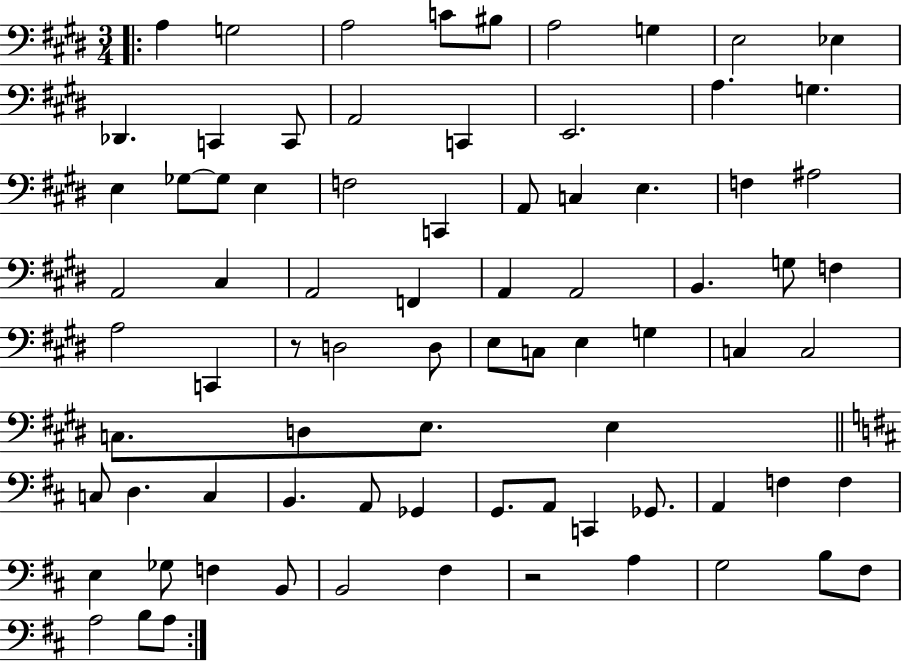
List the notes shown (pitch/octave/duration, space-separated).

A3/q G3/h A3/h C4/e B#3/e A3/h G3/q E3/h Eb3/q Db2/q. C2/q C2/e A2/h C2/q E2/h. A3/q. G3/q. E3/q Gb3/e Gb3/e E3/q F3/h C2/q A2/e C3/q E3/q. F3/q A#3/h A2/h C#3/q A2/h F2/q A2/q A2/h B2/q. G3/e F3/q A3/h C2/q R/e D3/h D3/e E3/e C3/e E3/q G3/q C3/q C3/h C3/e. D3/e E3/e. E3/q C3/e D3/q. C3/q B2/q. A2/e Gb2/q G2/e. A2/e C2/q Gb2/e. A2/q F3/q F3/q E3/q Gb3/e F3/q B2/e B2/h F#3/q R/h A3/q G3/h B3/e F#3/e A3/h B3/e A3/e